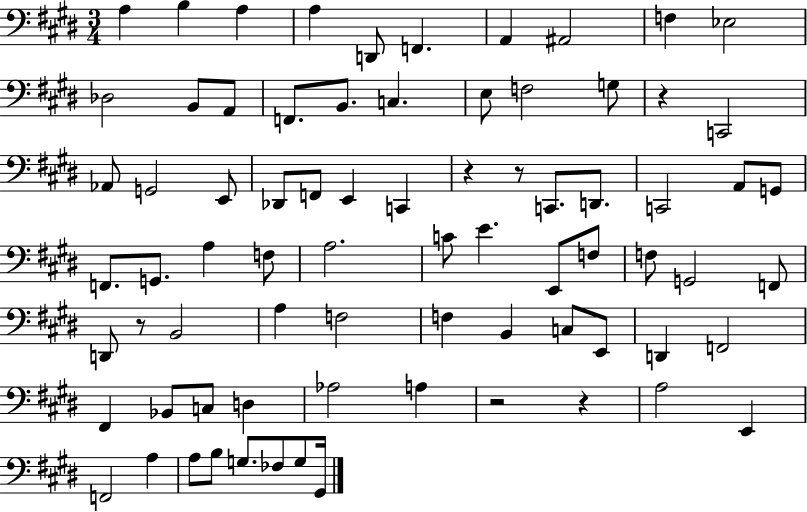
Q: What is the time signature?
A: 3/4